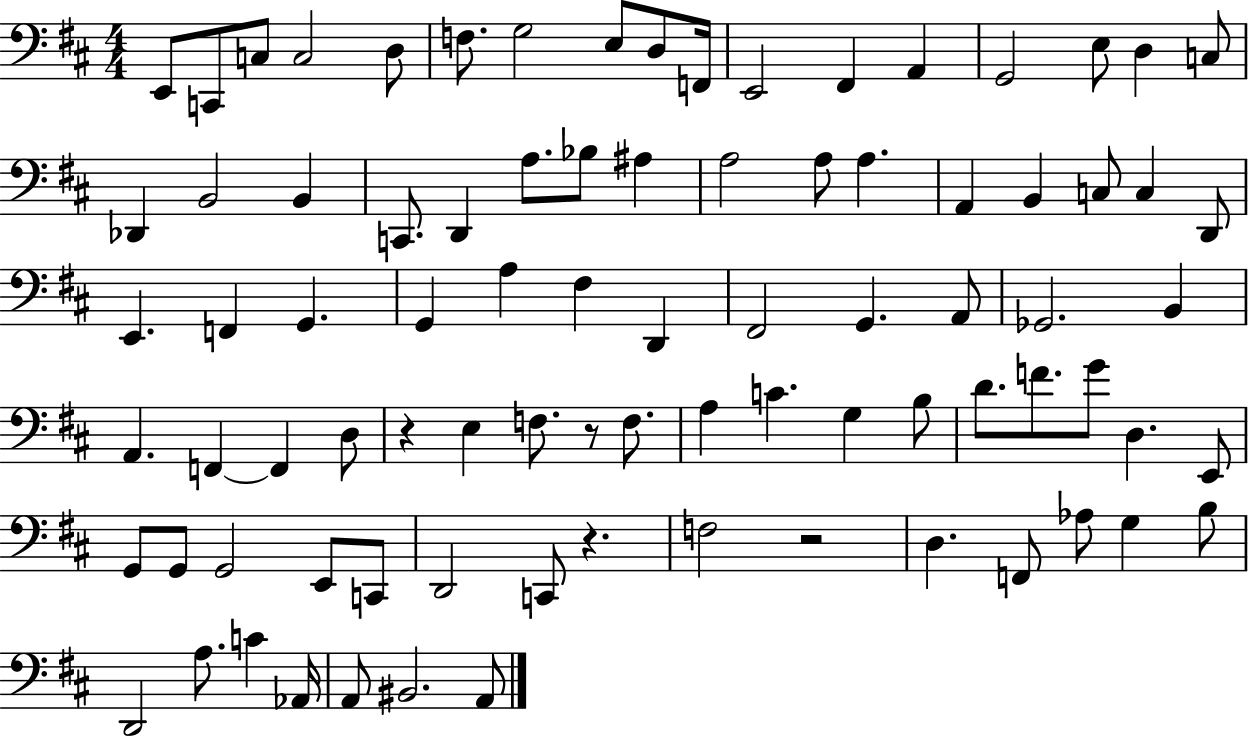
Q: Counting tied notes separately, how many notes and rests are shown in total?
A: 85